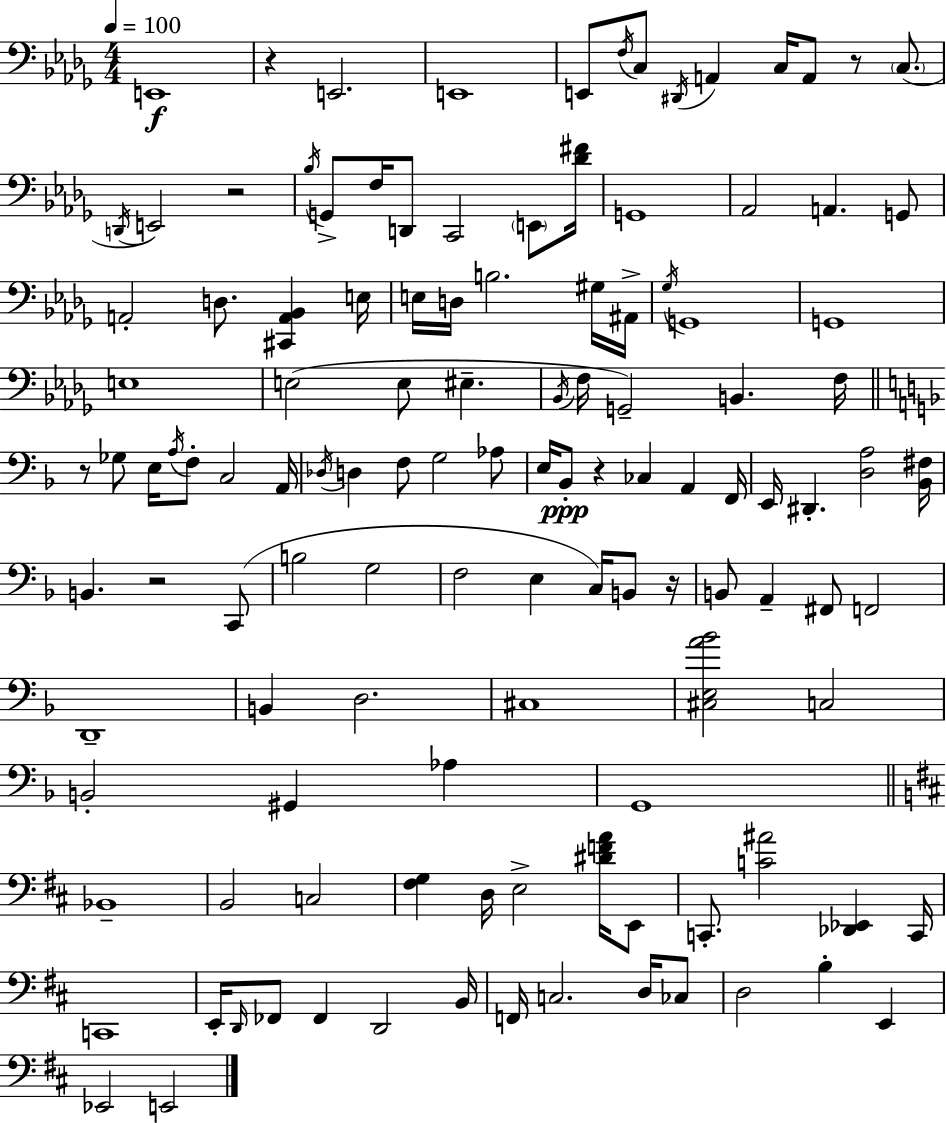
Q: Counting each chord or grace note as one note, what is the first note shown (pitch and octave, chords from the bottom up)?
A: E2